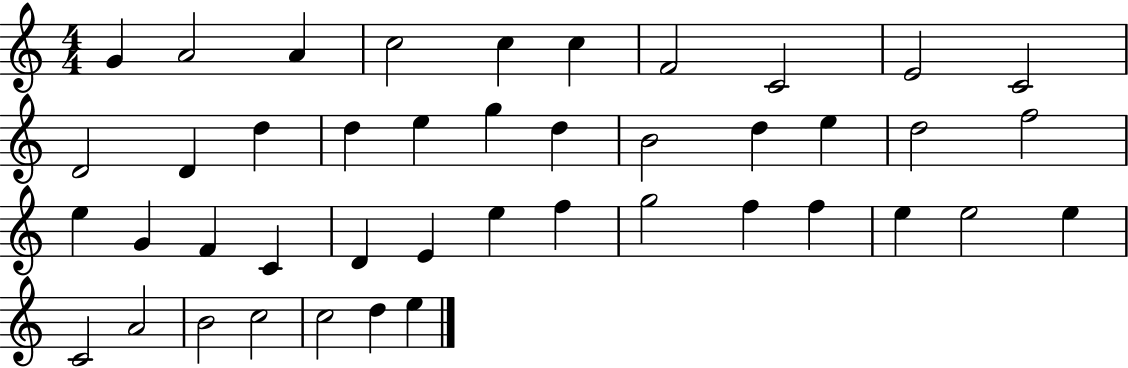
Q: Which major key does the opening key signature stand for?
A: C major